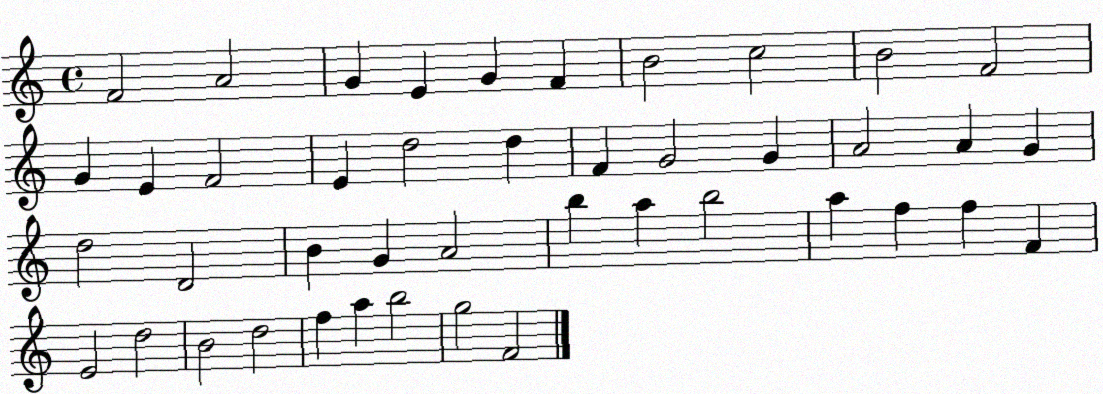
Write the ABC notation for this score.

X:1
T:
M:C
L:1/8
K:C
F4 A4 | G2 E2 G2 F2 | B4 c4 | B4 F4 |
G2 E2 F4 | E2 d4 d2 | F2 G4 G2 | A4 A2 G2 |
d4 D4 | B2 G2 A4 | b2 a2 b4 | a2 f2 f2 F2 |
E4 d4 | B4 d4 | f2 a2 b4 | g4 F4 |]